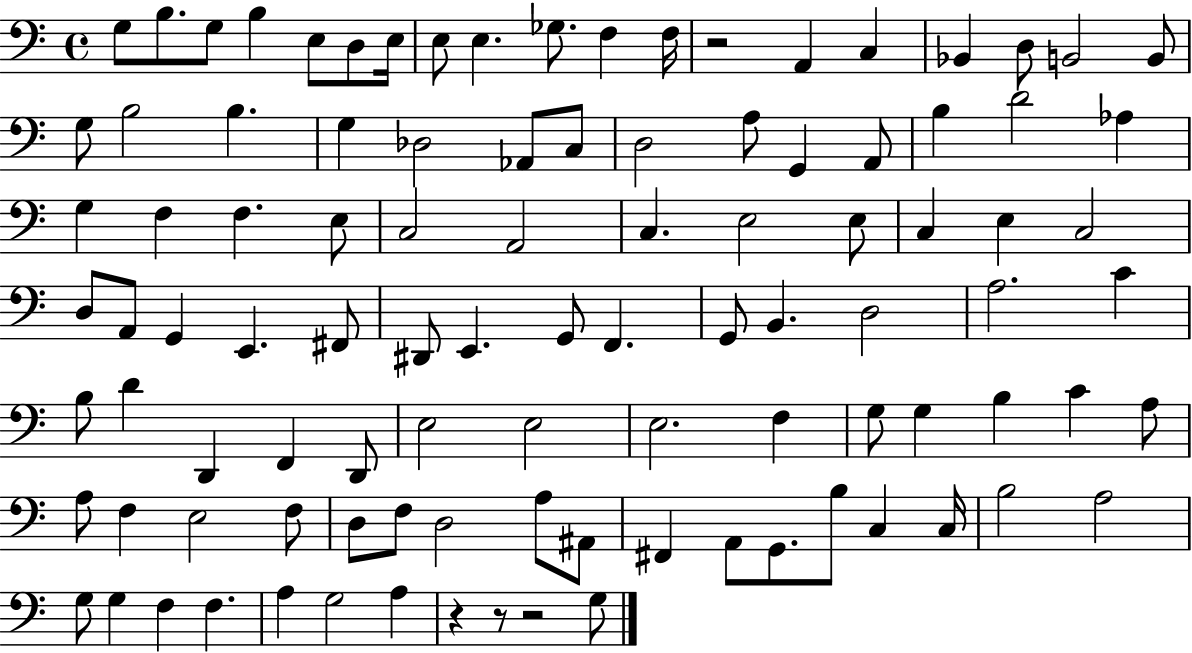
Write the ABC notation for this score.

X:1
T:
M:C
L:1/8
K:C clef=bass
G, B,3/2 G, B,2 E, D, E,/2 | E, E,3 _G,3/2 F,2 F,/2 | z4 A,,2 C,2 | _B,,2 D, =B,,4 =B,, |
G, B,4 B,3 | G,2 _D,4 _A,, C, | D,4 A, G,,2 A,, | B,2 D4 _A,2 |
G,2 F,2 F,3 E, | C,4 A,,4 | C,3 E,4 E, | C,2 E,2 C,4 |
D, A,, G,,2 E,,3 ^F,, | ^D,, E,,3 G,, F,,3 | G,, B,,3 D,4 | A,6 C2 |
B, D2 D,,2 F,,2 D,, | E,4 E,4 | E,6 F,2 | G, G,2 B,2 C2 A, |
A, F,2 E,4 F, | D, F, D,4 A, ^A,, | ^F,,2 A,, G,,3/2 B, C,2 C,/2 | B,4 A,4 |
G, G,2 F,2 F,3 | A,2 G,4 A,2 | z2 z z4 G, |]